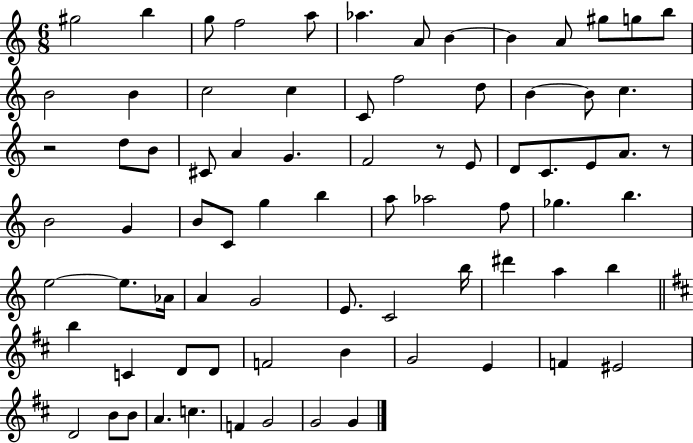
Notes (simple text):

G#5/h B5/q G5/e F5/h A5/e Ab5/q. A4/e B4/q B4/q A4/e G#5/e G5/e B5/e B4/h B4/q C5/h C5/q C4/e F5/h D5/e B4/q B4/e C5/q. R/h D5/e B4/e C#4/e A4/q G4/q. F4/h R/e E4/e D4/e C4/e. E4/e A4/e. R/e B4/h G4/q B4/e C4/e G5/q B5/q A5/e Ab5/h F5/e Gb5/q. B5/q. E5/h E5/e. Ab4/s A4/q G4/h E4/e. C4/h B5/s D#6/q A5/q B5/q B5/q C4/q D4/e D4/e F4/h B4/q G4/h E4/q F4/q E#4/h D4/h B4/e B4/e A4/q. C5/q. F4/q G4/h G4/h G4/q